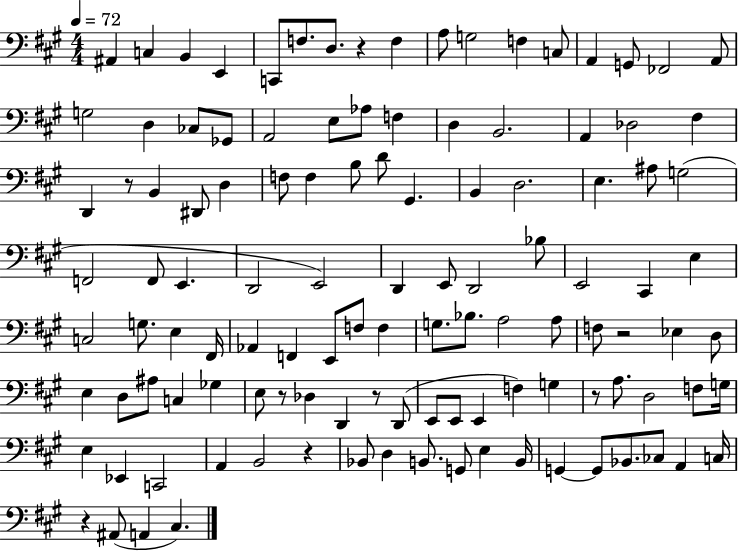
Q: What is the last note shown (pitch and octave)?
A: C#3